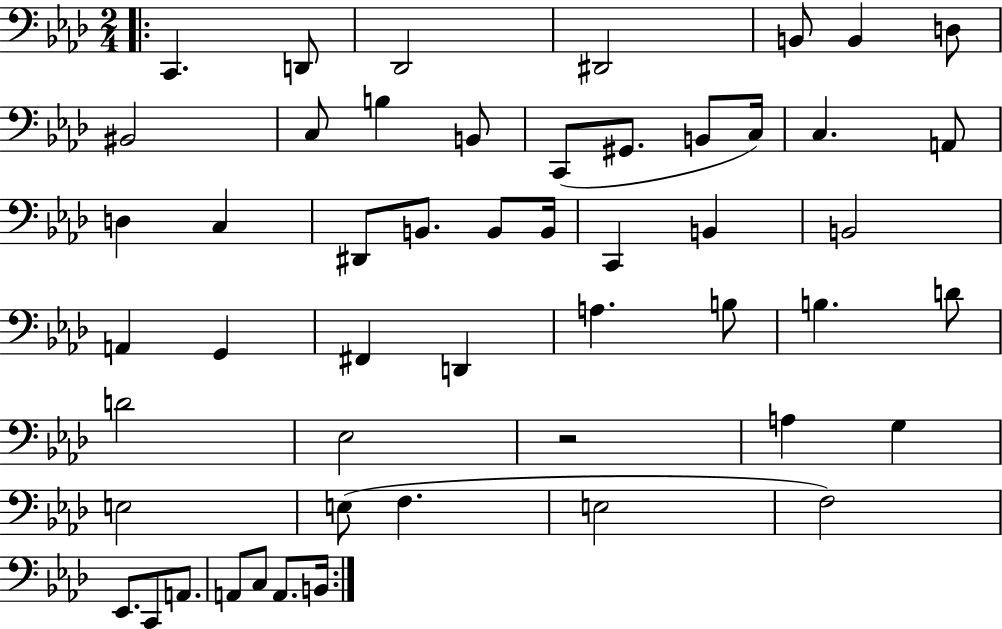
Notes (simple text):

C2/q. D2/e Db2/h D#2/h B2/e B2/q D3/e B#2/h C3/e B3/q B2/e C2/e G#2/e. B2/e C3/s C3/q. A2/e D3/q C3/q D#2/e B2/e. B2/e B2/s C2/q B2/q B2/h A2/q G2/q F#2/q D2/q A3/q. B3/e B3/q. D4/e D4/h Eb3/h R/h A3/q G3/q E3/h E3/e F3/q. E3/h F3/h Eb2/e. C2/e A2/e. A2/e C3/e A2/e. B2/s